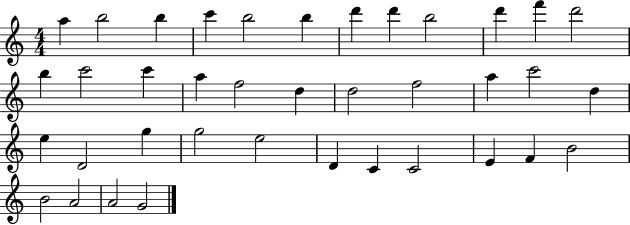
A5/q B5/h B5/q C6/q B5/h B5/q D6/q D6/q B5/h D6/q F6/q D6/h B5/q C6/h C6/q A5/q F5/h D5/q D5/h F5/h A5/q C6/h D5/q E5/q D4/h G5/q G5/h E5/h D4/q C4/q C4/h E4/q F4/q B4/h B4/h A4/h A4/h G4/h